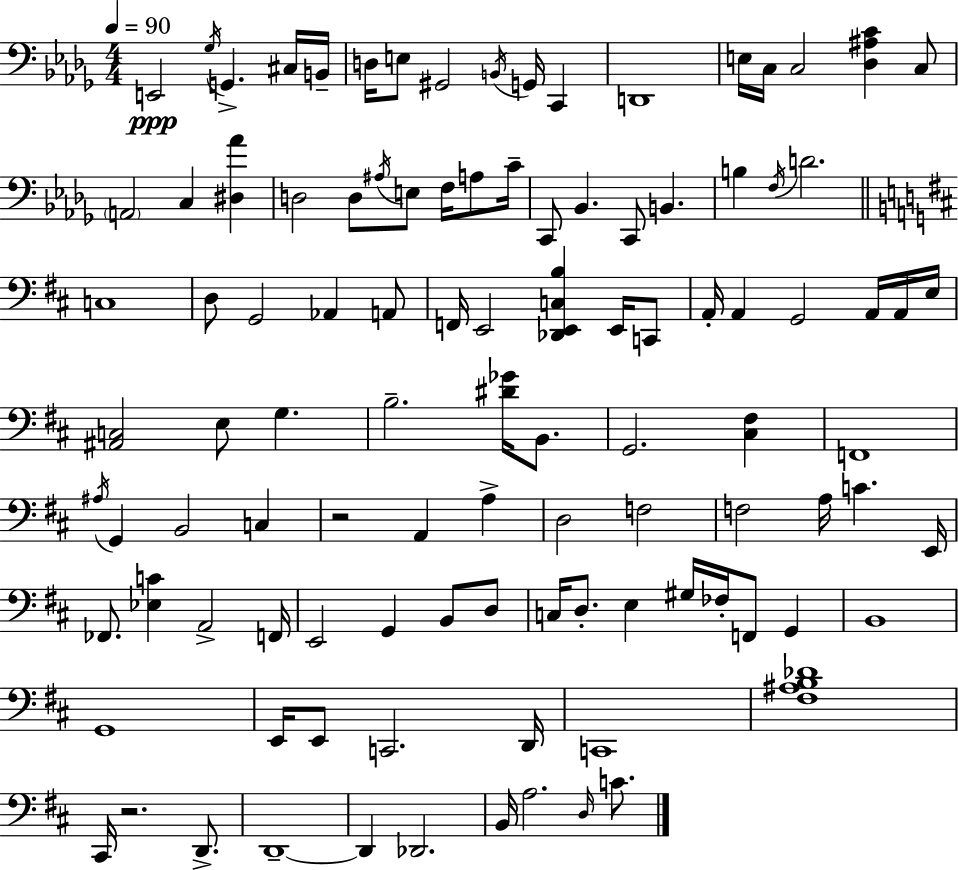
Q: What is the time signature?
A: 4/4